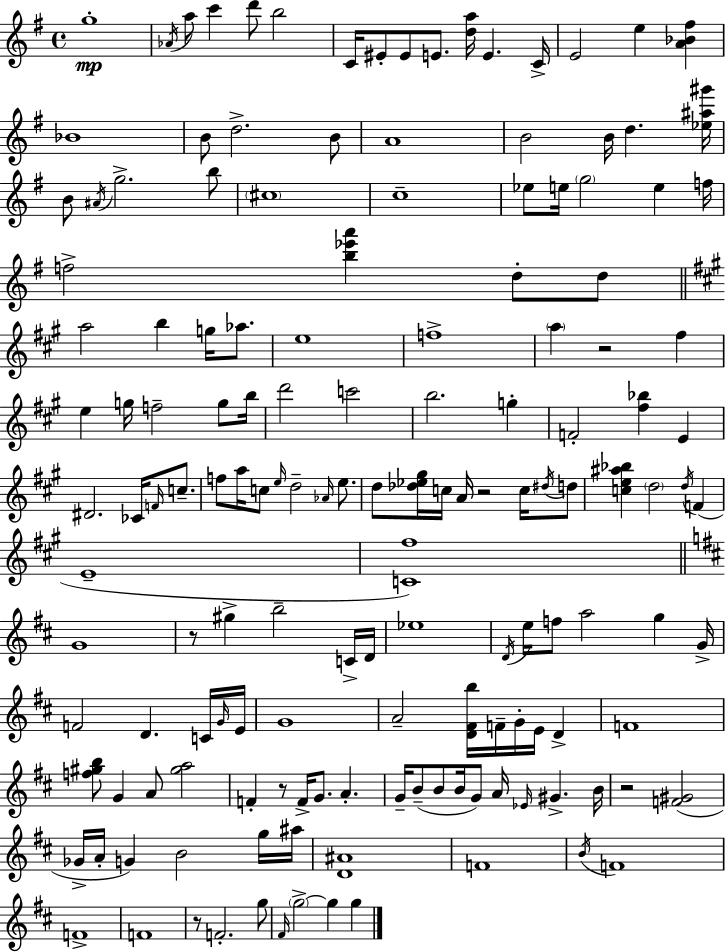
G5/w {Ab4/s} A5/e C6/q D6/e B5/h C4/s E#4/e E#4/e E4/e. [D5,A5]/s E4/q. C4/s E4/h E5/q [A4,Bb4,F#5]/q Bb4/w B4/e D5/h. B4/e A4/w B4/h B4/s D5/q. [Eb5,A#5,G#6]/s B4/e {A#4/s} G5/h. B5/e C#5/w C5/w Eb5/e E5/s G5/h E5/q F5/s F5/h [B5,Eb6,A6]/q D5/e D5/e A5/h B5/q G5/s Ab5/e. E5/w F5/w A5/q R/h F#5/q E5/q G5/s F5/h G5/e B5/s D6/h C6/h B5/h. G5/q F4/h [F#5,Bb5]/q E4/q D#4/h. Cb4/s {F4/s} C5/e. F5/e A5/s C5/e {E5/s} D5/h {Ab4/s} E5/e. D5/e [Db5,Eb5,G#5]/s C5/s A4/s R/h C5/s {D#5/s} D5/e [C5,E5,A#5,Bb5]/q D5/h {D5/s} F4/q E4/w [C4,F#5]/w G4/w R/e G#5/q B5/h C4/s D4/s Eb5/w {D4/s} E5/s F5/e A5/h G5/q G4/s F4/h D4/q. C4/s {G4/s} E4/s G4/w A4/h [D4,F#4,B5]/s F4/s G4/s E4/s D4/q F4/w [F5,G#5,B5]/e G4/q A4/e [G#5,A5]/h F4/q R/e F4/s G4/e. A4/q. G4/s B4/e B4/e B4/s G4/e A4/s {Eb4/s} G#4/q. B4/s R/h [F4,G#4]/h Gb4/s A4/s G4/q B4/h G5/s A#5/s [D4,A#4]/w F4/w {B4/s} F4/w F4/w F4/w R/e F4/h. G5/e {F#4/s} G5/h G5/q G5/q